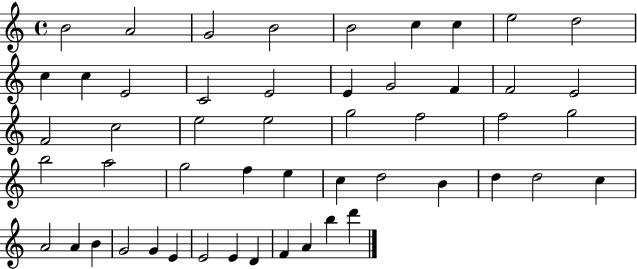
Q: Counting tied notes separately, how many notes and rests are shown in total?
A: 51